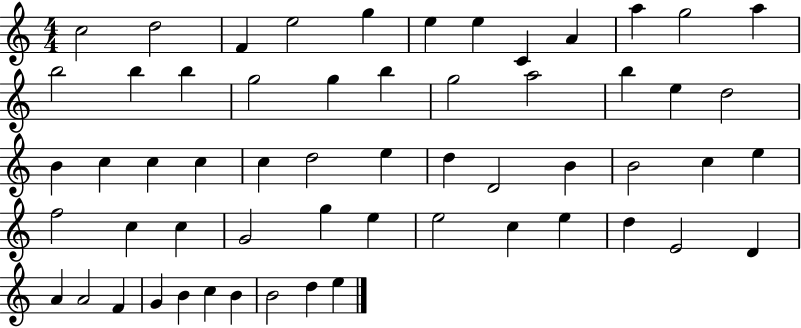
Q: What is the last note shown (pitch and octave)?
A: E5